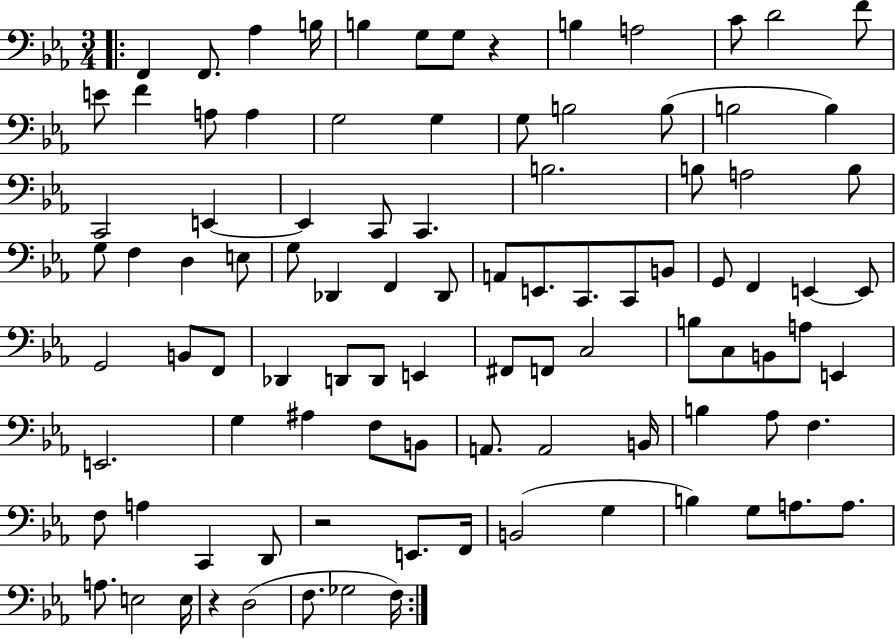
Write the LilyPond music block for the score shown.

{
  \clef bass
  \numericTimeSignature
  \time 3/4
  \key ees \major
  \repeat volta 2 { \bar ".|:" f,4 f,8. aes4 b16 | b4 g8 g8 r4 | b4 a2 | c'8 d'2 f'8 | \break e'8 f'4 a8 a4 | g2 g4 | g8 b2 b8( | b2 b4) | \break c,2 e,4~ | e,4 c,8 c,4. | b2. | b8 a2 b8 | \break g8 f4 d4 e8 | g8 des,4 f,4 des,8 | a,8 e,8. c,8. c,8 b,8 | g,8 f,4 e,4~ e,8 | \break g,2 b,8 f,8 | des,4 d,8 d,8 e,4 | fis,8 f,8 c2 | b8 c8 b,8 a8 e,4 | \break e,2. | g4 ais4 f8 b,8 | a,8. a,2 b,16 | b4 aes8 f4. | \break f8 a4 c,4 d,8 | r2 e,8. f,16 | b,2( g4 | b4) g8 a8. a8. | \break a8. e2 e16 | r4 d2( | f8. ges2 f16) | }
}